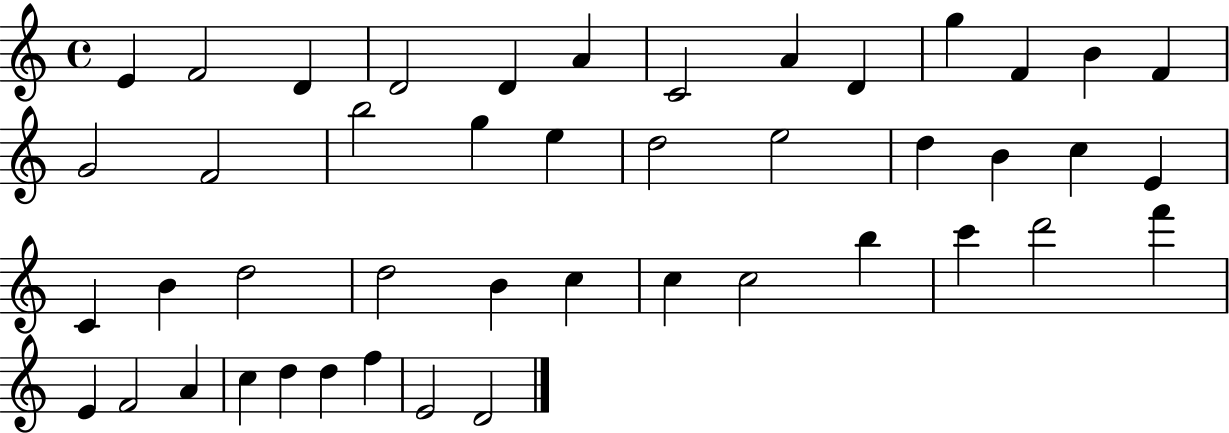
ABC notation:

X:1
T:
M:C
L:1/8
K:C
E2 F4 D2 | D4 D2 A2 | C4 A2 D2 | g2 F2 B2 F2 |
G4 F4 | b4 g2 e2 | d4 e4 | d2 B2 c2 E2 |
C2 B2 d4 | d4 B2 c2 | c2 c4 b2 | c'2 d'4 f'2 |
E2 F4 A2 | c2 d2 d2 f2 | E4 D4 |]